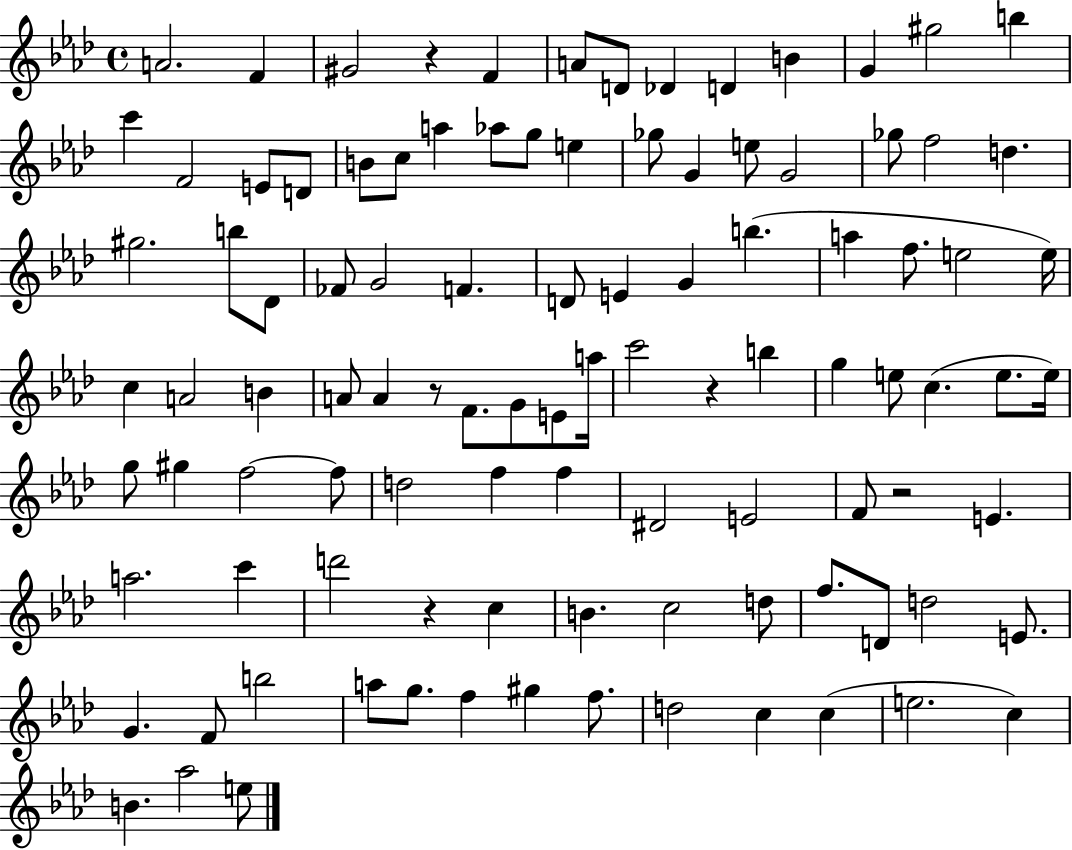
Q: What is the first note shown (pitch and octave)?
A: A4